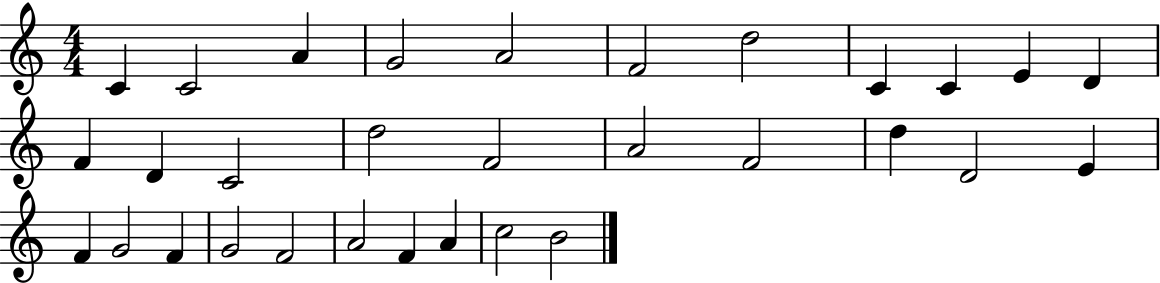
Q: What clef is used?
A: treble